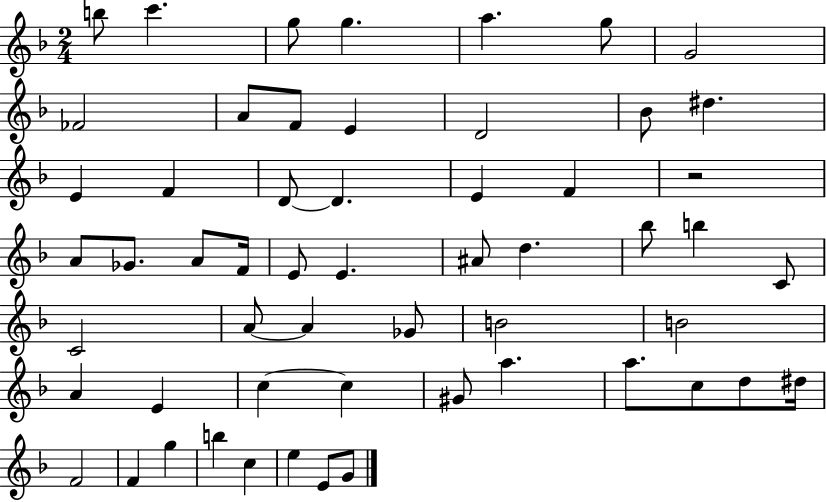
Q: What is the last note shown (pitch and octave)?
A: G4